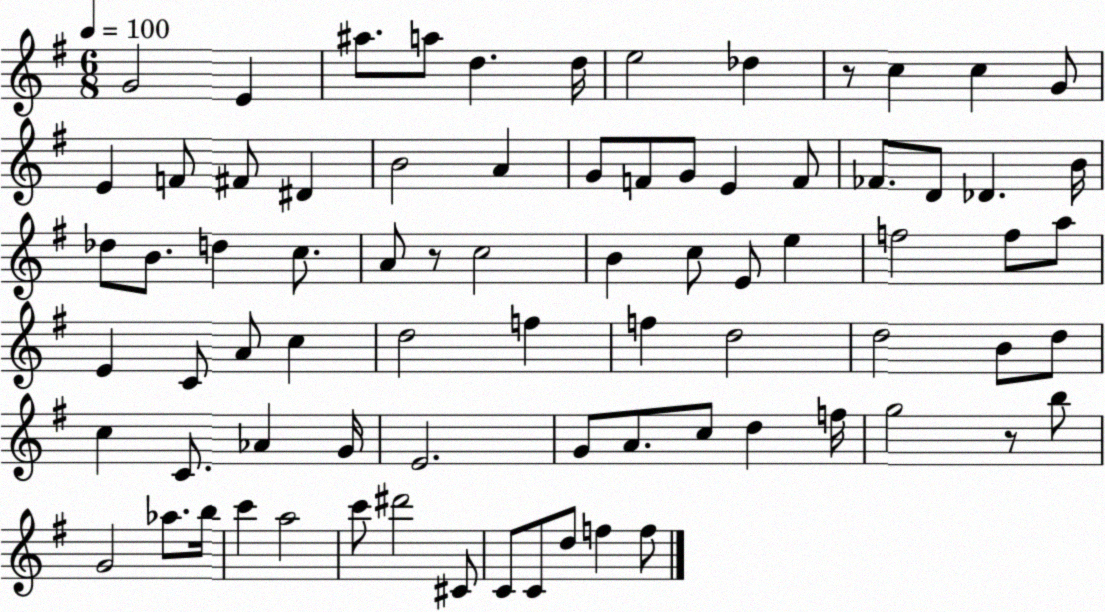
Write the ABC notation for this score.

X:1
T:
M:6/8
L:1/8
Q:1/4=100
K:G
G4 E2 | ^a3/2 =a d3 d/2 | e4 _d2 | z c2 c2 G |
E2 =F ^F ^D2 | B4 A2 | G =F G E2 =F | _F3/2 D _D3 B/2 |
_d B3/2 =d2 c3/2 | A z c4 | B2 c E e2 | =f4 =f a |
E2 C A c2 | d4 =f2 | =f2 d4 | d4 B d |
c2 C3/2 _A2 G/2 | E6 | G A3/2 c d2 =f/2 | g4 z b |
G4 _a3/2 b/2 | c'2 a4 | c' ^d'4 ^C | C C d =f2 =f |]